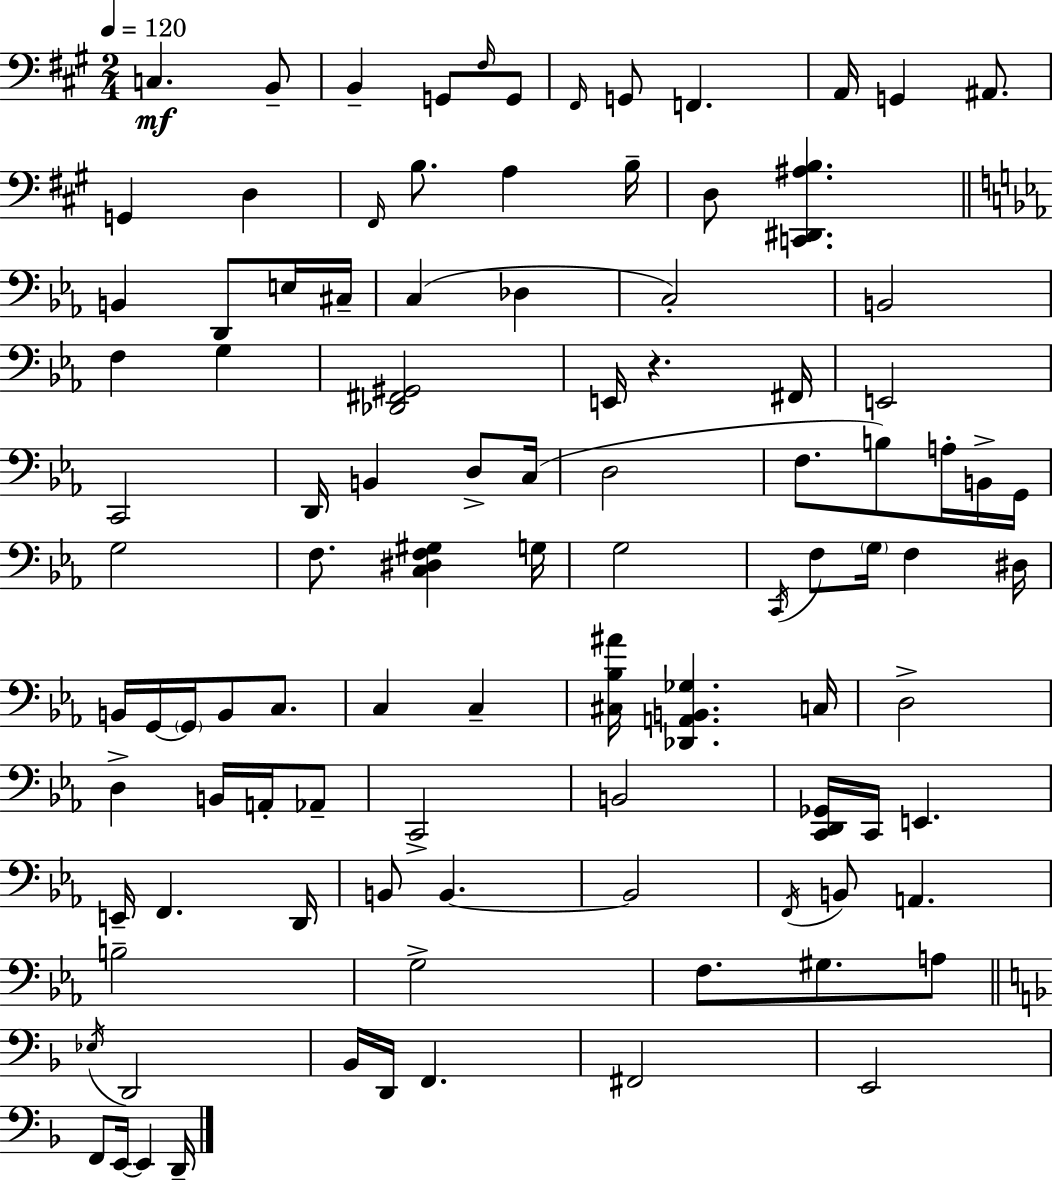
C3/q. B2/e B2/q G2/e {F#3/s} G2/e {F#2/s} G2/e F2/q. A2/s G2/q A#2/e. G2/q D3/q {F#2/s} B3/e. A3/q B3/s D3/e [C2,D#2,A#3,B3]/q. B2/q D2/e E3/s C#3/s C3/q Db3/q C3/h B2/h F3/q G3/q [Db2,F#2,G#2]/h E2/s R/q. F#2/s E2/h C2/h D2/s B2/q D3/e C3/s D3/h F3/e. B3/e A3/s B2/s G2/s G3/h F3/e. [C3,D#3,F3,G#3]/q G3/s G3/h {C2/s} F3/e G3/s F3/q D#3/s B2/s G2/s G2/s B2/e C3/e. C3/q C3/q [C#3,Bb3,A#4]/s [Db2,A2,B2,Gb3]/q. C3/s D3/h D3/q B2/s A2/s Ab2/e C2/h B2/h [C2,D2,Gb2]/s C2/s E2/q. E2/s F2/q. D2/s B2/e B2/q. B2/h {F2/s} B2/e A2/q. B3/h G3/h F3/e. G#3/e. A3/e {Eb3/s} D2/h Bb2/s D2/s F2/q. F#2/h E2/h F2/e E2/s E2/q D2/s